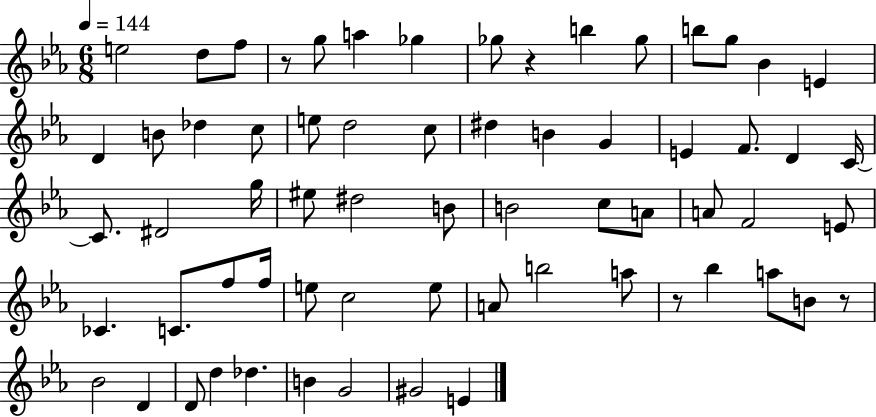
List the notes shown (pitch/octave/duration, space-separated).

E5/h D5/e F5/e R/e G5/e A5/q Gb5/q Gb5/e R/q B5/q Gb5/e B5/e G5/e Bb4/q E4/q D4/q B4/e Db5/q C5/e E5/e D5/h C5/e D#5/q B4/q G4/q E4/q F4/e. D4/q C4/s C4/e. D#4/h G5/s E#5/e D#5/h B4/e B4/h C5/e A4/e A4/e F4/h E4/e Cb4/q. C4/e. F5/e F5/s E5/e C5/h E5/e A4/e B5/h A5/e R/e Bb5/q A5/e B4/e R/e Bb4/h D4/q D4/e D5/q Db5/q. B4/q G4/h G#4/h E4/q